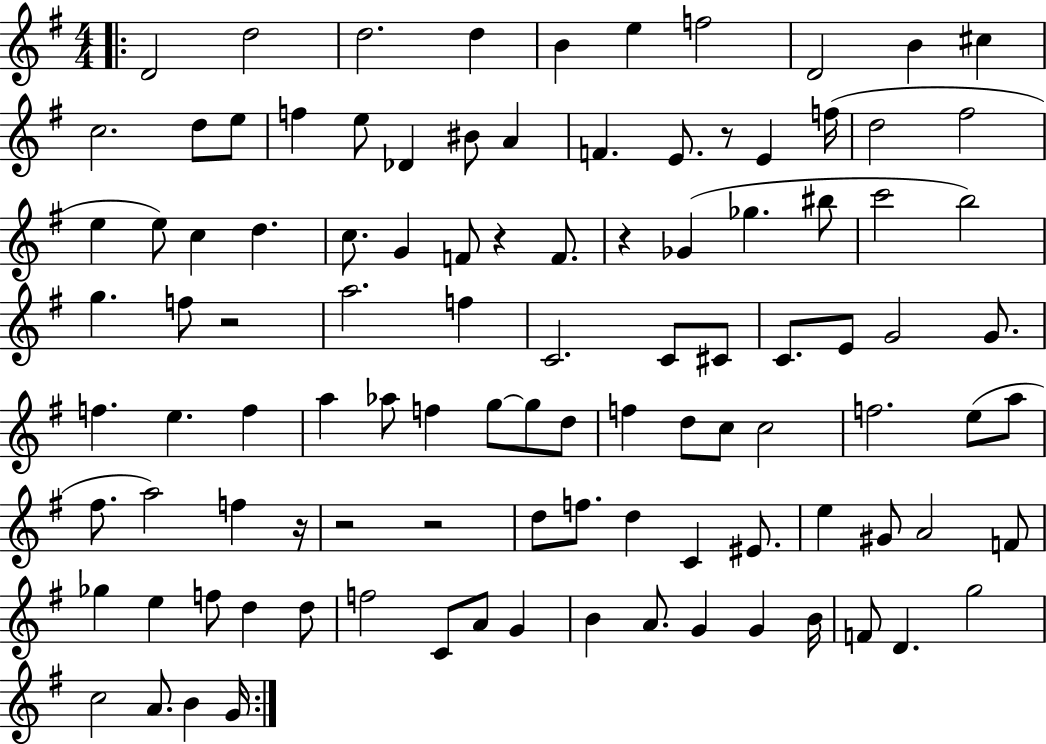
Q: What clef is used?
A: treble